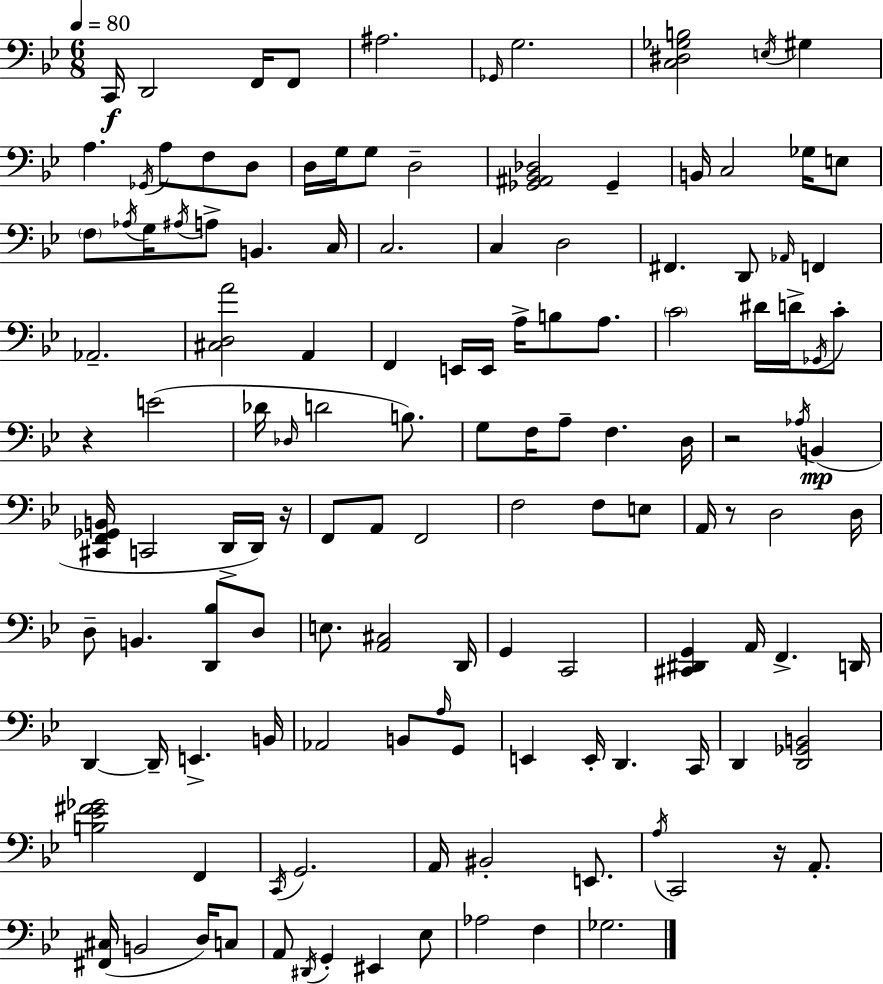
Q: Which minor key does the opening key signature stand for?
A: G minor